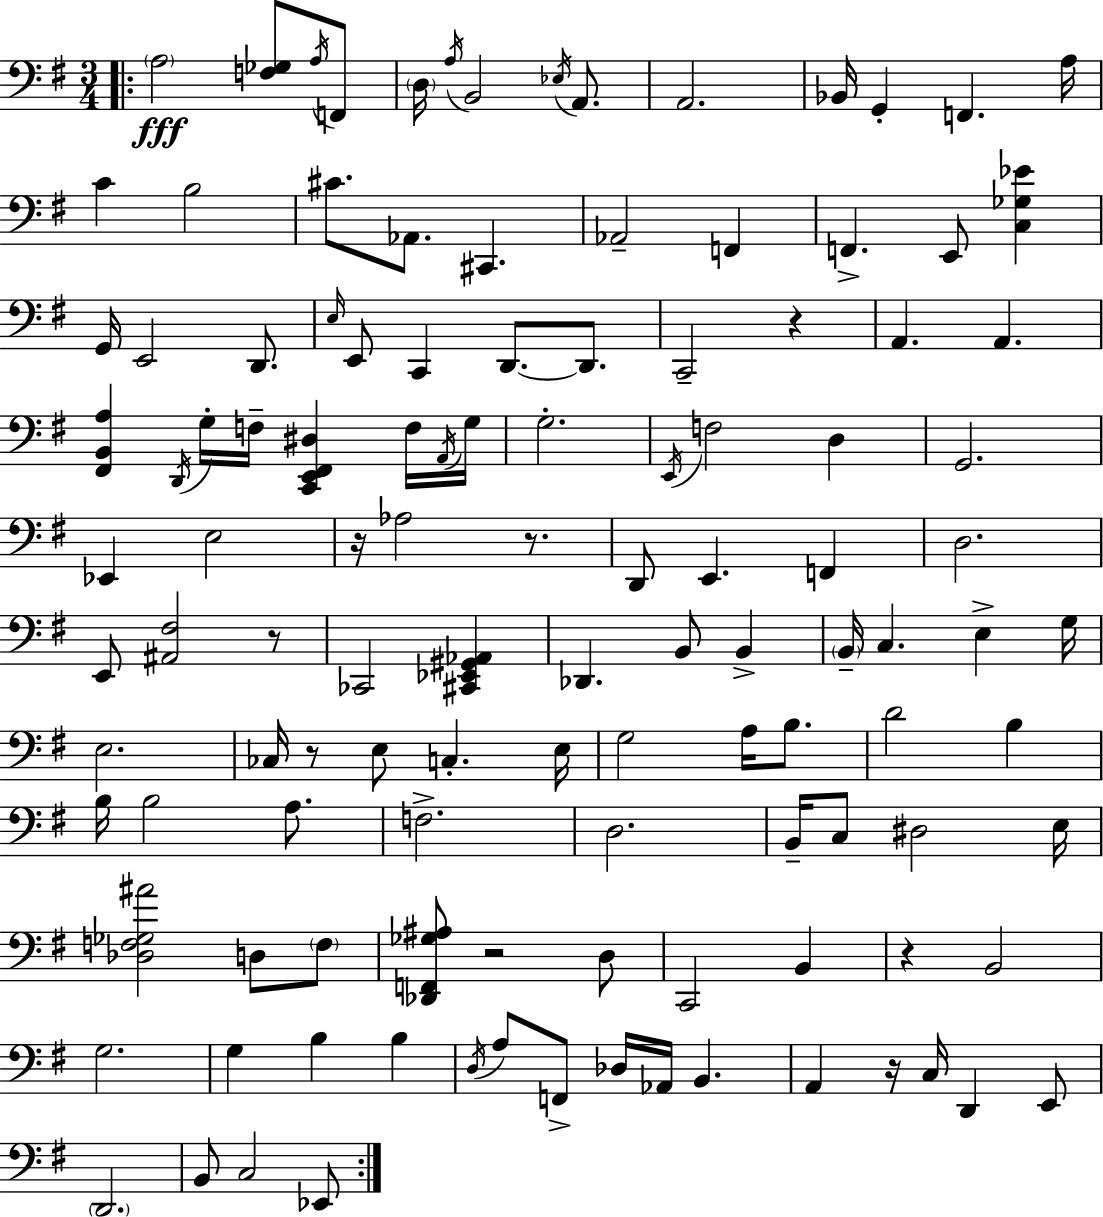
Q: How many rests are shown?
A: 8